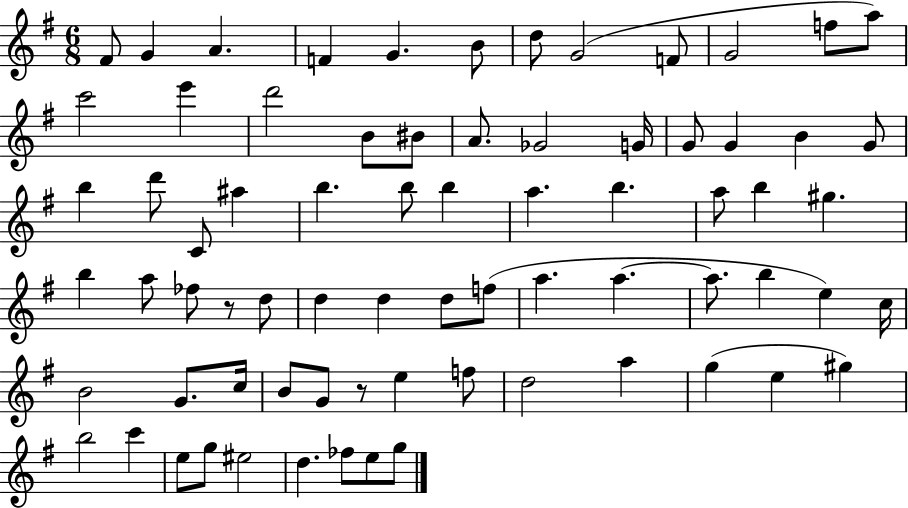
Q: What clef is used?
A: treble